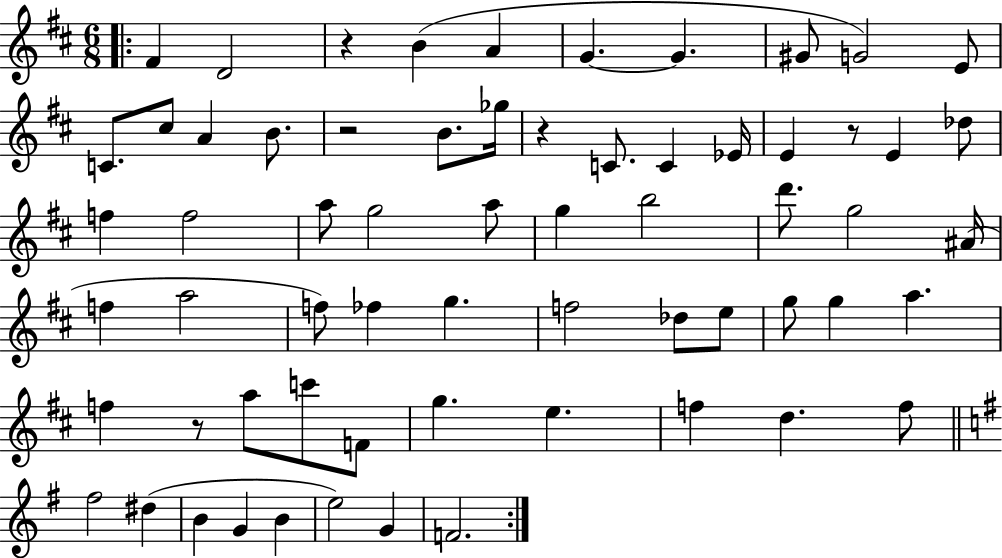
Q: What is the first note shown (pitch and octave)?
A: F#4